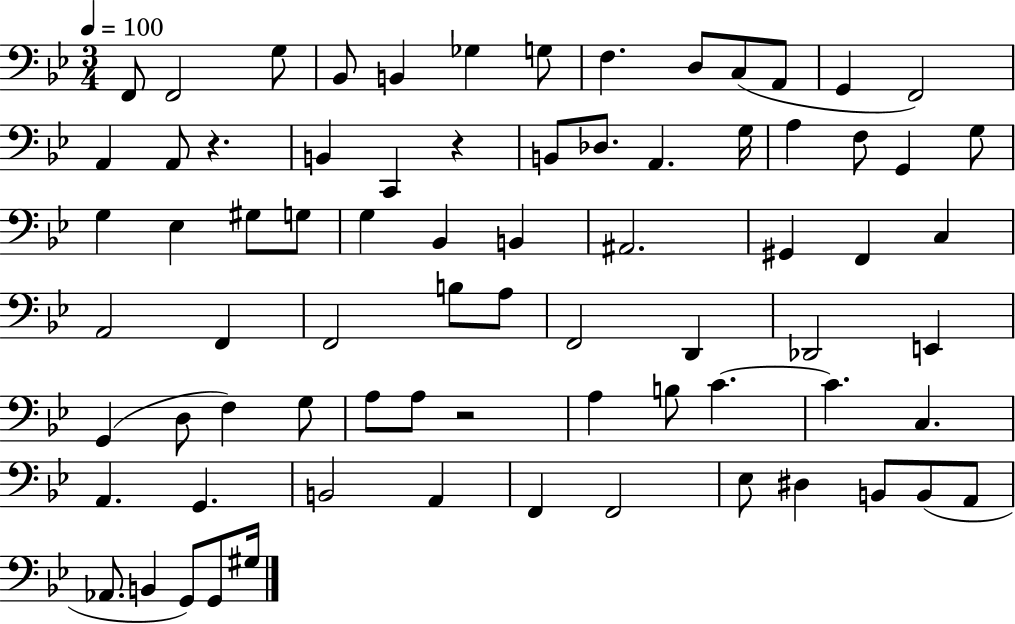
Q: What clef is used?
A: bass